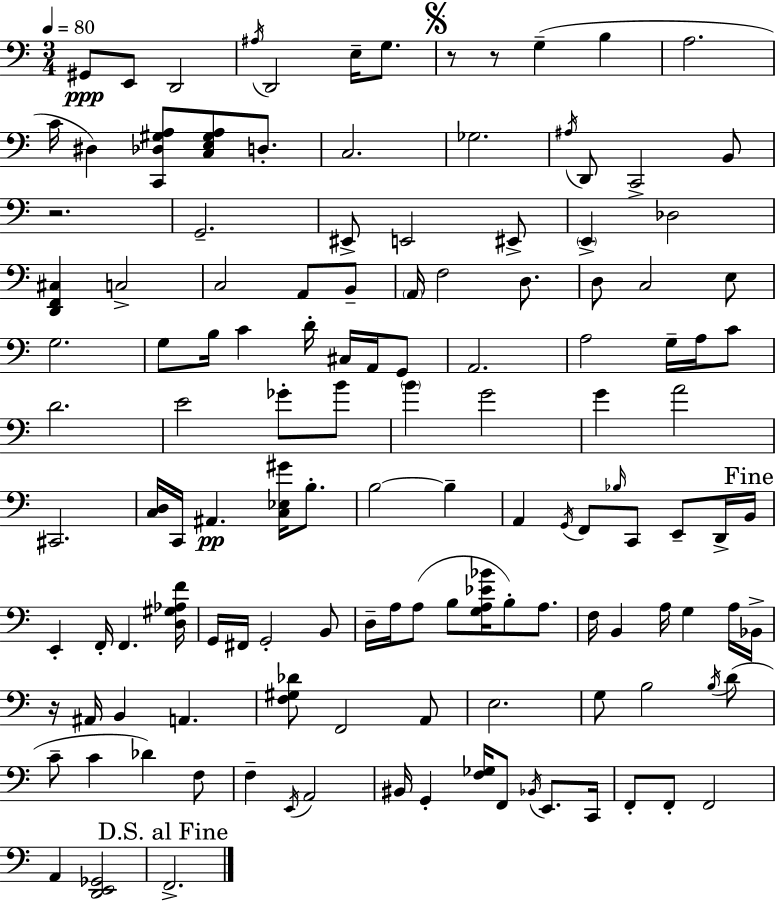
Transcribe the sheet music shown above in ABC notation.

X:1
T:
M:3/4
L:1/8
Q:1/4=80
K:C clef=bass
!ppp!^G,, E,, D,,4 | {/^A,/2} D,,4 !tenuto!E,/2 G,3/2 !segno!| z z (!tenuto!G,2 B,2 | A,6 |
C/2 ^D,2) [C,,_D,^G,A,] [C,E,^G,A,] .=D,3/2 | C,6 | _G,6 | {/^A,/2} D,, !accent!C,,4 B,, |
z6 | !tenuto!G,,6 | !accent!^E,, =E,,4 !accent!^E,, | !accent!E,,2 _D,4 |
[D,,F,,^C,]2 !accent!=C,4 | C,4 A,, !tenuto!B,, | A,,/2 F,4 D,3/2 | D, C,4 E, |
G,6 | G, B,/2 C2 .D/2 ^C,/2 A,,/2 G,, | A,,6 | A,4 !tenuto!G,/2 A,/2 C |
D6 | E4 ._G B | B2 G4 | G2 A4 |
^C,,6 | [C,D,]/2 C,,/2 !pp!^A,,3 [C,_E,^G]/2 .B,3/2 | B,4- !tenuto!B,2 | A,,2 {/G,,/2} F,, {_B,/2} C,, !tenuto!E,, !accent!D,,/2 =B,,/2 "^Fine"|
.E,,2 .F,,/2 F,,3 [D,^G,_A,F]/2 | G,,/2 ^F,,/2 .G,,4 B,, | !tenuto!D,/2 A,/2 (A, B, [G,A,_E_B]/2 .=B,) A,3/2 | F,/2 B,,2 A,/2 G,2 A,/2 !accent!_B,,/2 |
z/2 ^A,,/2 B,,2 =A,,3 | [F,^G,_D] F,,4 A,, | E,6 | G, B,4 {/B,/2} (D |
!tenuto!C C2 _D2) F, | !tenuto!F,2 {/E,,/2} A,,4 | ^B,,/2 .G,,2 [F,_G,]/2 F,, {/_B,,/2} E,,3/2 C,,/2 | .F,, .F,, F,,4 |
A,,2 [D,,E,,_G,,]4 | !accent!F,,6 "^D.S. al Fine"|]